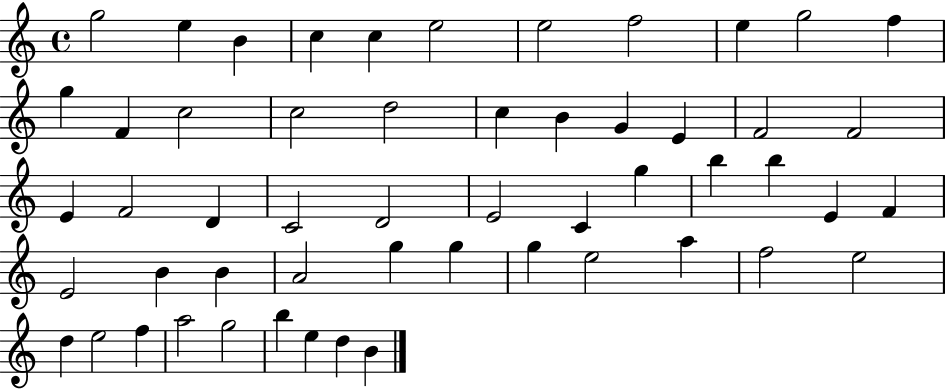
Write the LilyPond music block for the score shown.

{
  \clef treble
  \time 4/4
  \defaultTimeSignature
  \key c \major
  g''2 e''4 b'4 | c''4 c''4 e''2 | e''2 f''2 | e''4 g''2 f''4 | \break g''4 f'4 c''2 | c''2 d''2 | c''4 b'4 g'4 e'4 | f'2 f'2 | \break e'4 f'2 d'4 | c'2 d'2 | e'2 c'4 g''4 | b''4 b''4 e'4 f'4 | \break e'2 b'4 b'4 | a'2 g''4 g''4 | g''4 e''2 a''4 | f''2 e''2 | \break d''4 e''2 f''4 | a''2 g''2 | b''4 e''4 d''4 b'4 | \bar "|."
}